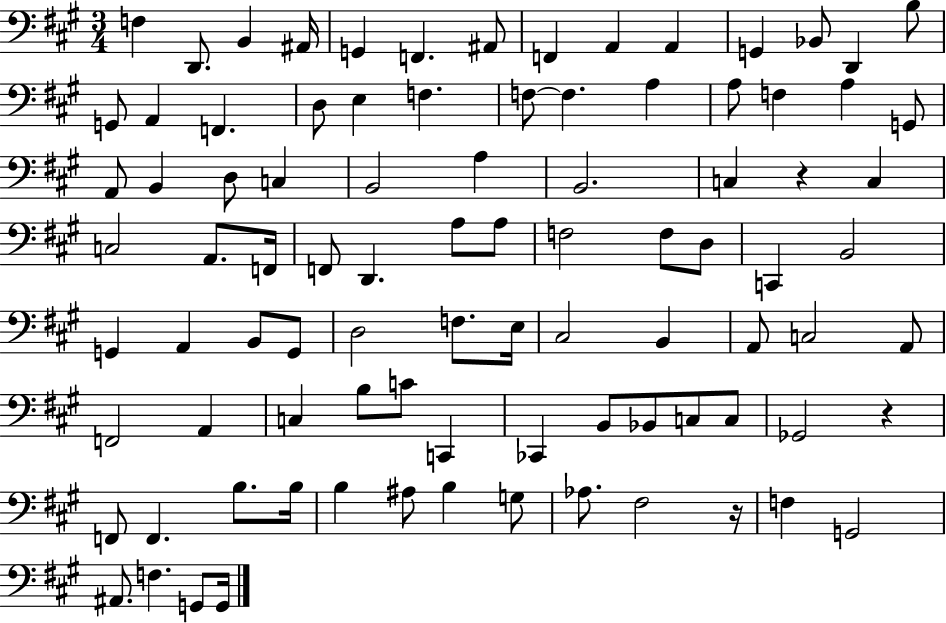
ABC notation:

X:1
T:
M:3/4
L:1/8
K:A clef=bass
=F,2 D,,3/2 B,,2 ^A,,/2 | =G,,2 =F,,3 ^A,, | =F,,2 A,,2 A,,2 | =G,,2 _B,, D,,2 =B, |
=G,, A,,2 =F,,3 | D, E,2 =F,3 | =F,- =F,3 A,2 | A, =F,2 A,2 =G,, |
A,, B,,2 D, =C,2 | B,,4 A,2 | B,,6 | =C,2 z2 =C,2 |
=C,4 A,,3/2 =F,,/2 | =F,, D,,3 A, A, | =F,4 =F, D, | =C,,2 B,,4 |
=G,,2 A,,2 B,, =G,, | D,4 =F,3/2 E,/2 | C,4 B,,2 | A,, =C,4 A,, |
=F,,4 A,,2 | =C,2 B, =C =C,,2 | _C,,2 B,, _B,, =C, =C, | _G,,4 z2 |
=F,, =F,,3 B,3/2 B,/2 | B,2 ^A, B,2 =G, | _A,3/2 F,4 z/2 | =F,2 =G,,4 |
^A,,3/2 =F,3 =G,, =G,,/2 |]